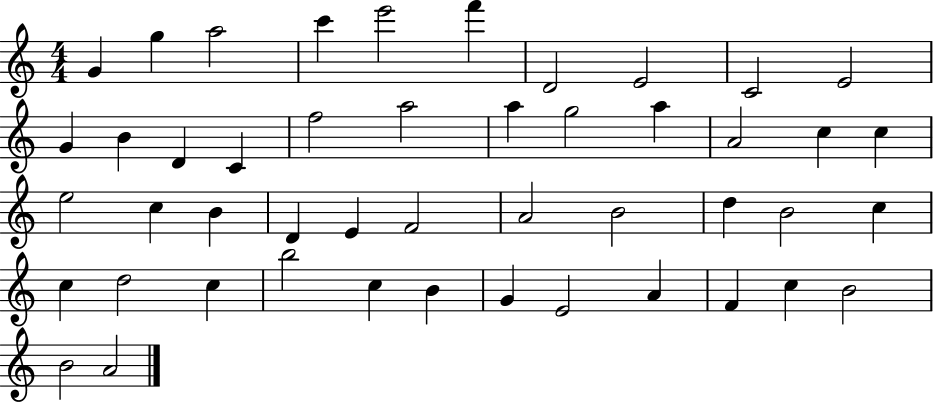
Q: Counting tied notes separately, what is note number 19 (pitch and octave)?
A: A5